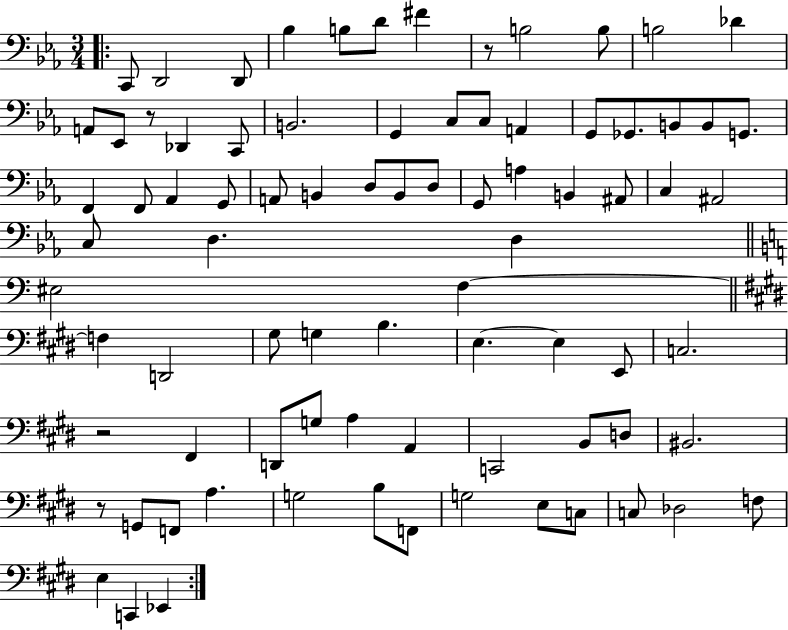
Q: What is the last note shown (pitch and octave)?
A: Eb2